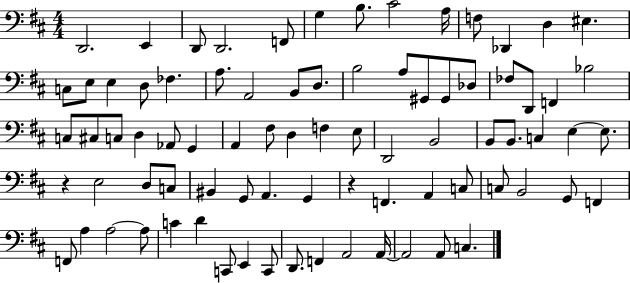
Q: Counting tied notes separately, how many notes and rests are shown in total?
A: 81